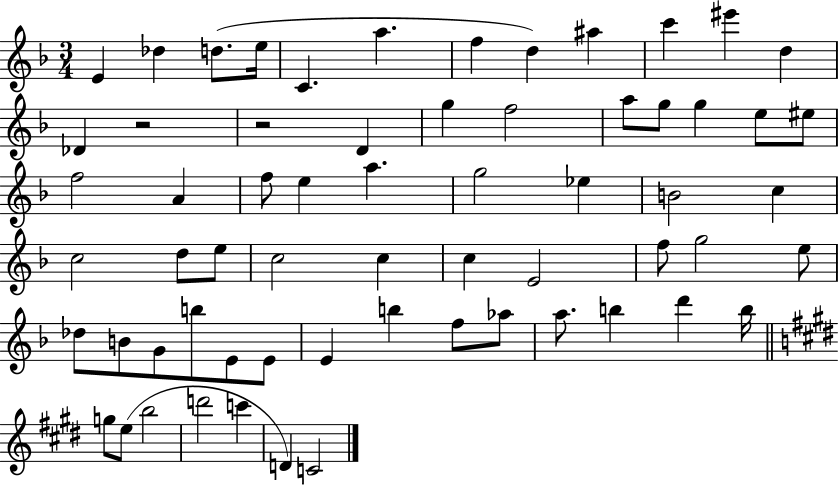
E4/q Db5/q D5/e. E5/s C4/q. A5/q. F5/q D5/q A#5/q C6/q E#6/q D5/q Db4/q R/h R/h D4/q G5/q F5/h A5/e G5/e G5/q E5/e E#5/e F5/h A4/q F5/e E5/q A5/q. G5/h Eb5/q B4/h C5/q C5/h D5/e E5/e C5/h C5/q C5/q E4/h F5/e G5/h E5/e Db5/e B4/e G4/e B5/e E4/e E4/e E4/q B5/q F5/e Ab5/e A5/e. B5/q D6/q B5/s G5/e E5/e B5/h D6/h C6/q D4/q C4/h